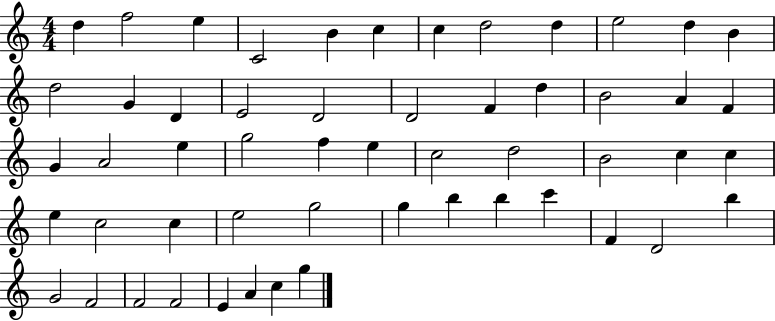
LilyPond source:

{
  \clef treble
  \numericTimeSignature
  \time 4/4
  \key c \major
  d''4 f''2 e''4 | c'2 b'4 c''4 | c''4 d''2 d''4 | e''2 d''4 b'4 | \break d''2 g'4 d'4 | e'2 d'2 | d'2 f'4 d''4 | b'2 a'4 f'4 | \break g'4 a'2 e''4 | g''2 f''4 e''4 | c''2 d''2 | b'2 c''4 c''4 | \break e''4 c''2 c''4 | e''2 g''2 | g''4 b''4 b''4 c'''4 | f'4 d'2 b''4 | \break g'2 f'2 | f'2 f'2 | e'4 a'4 c''4 g''4 | \bar "|."
}